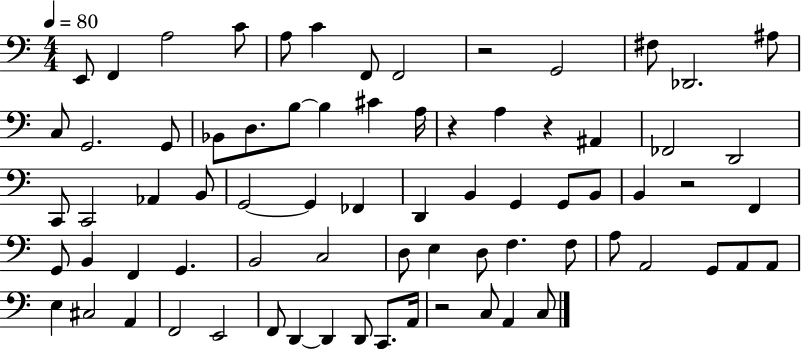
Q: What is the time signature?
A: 4/4